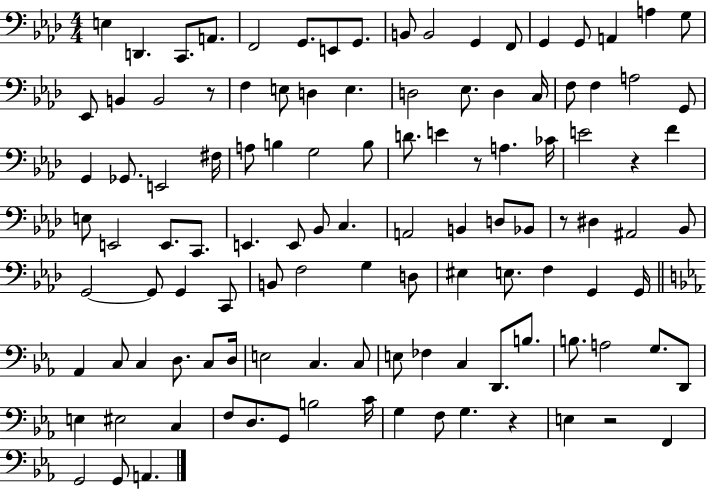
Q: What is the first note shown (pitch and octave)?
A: E3